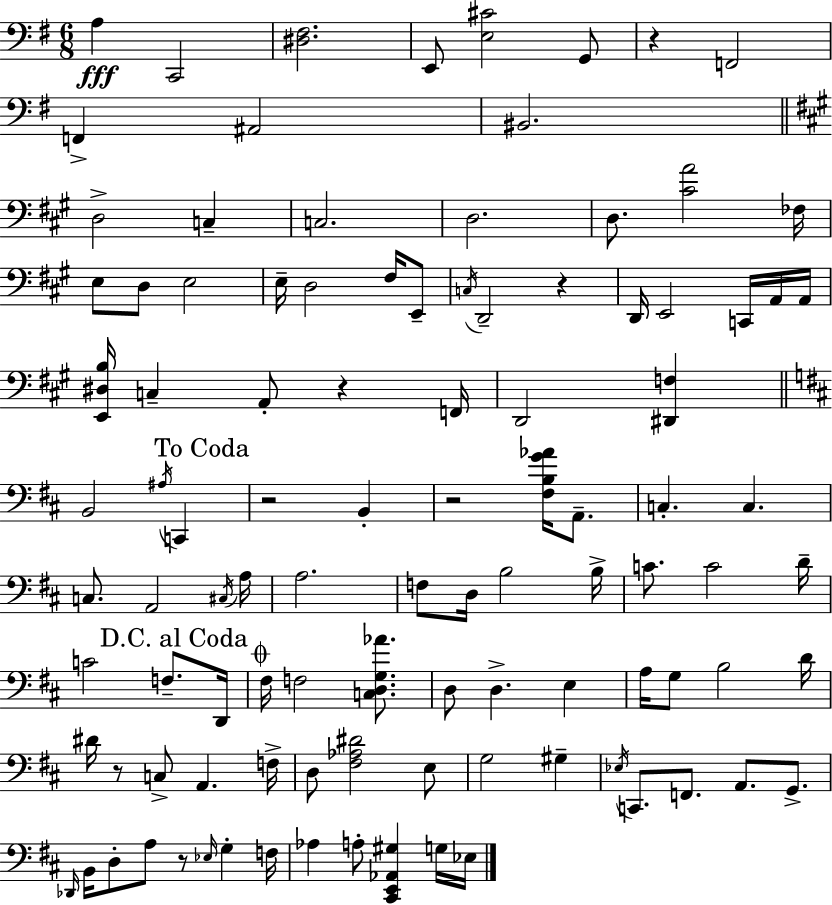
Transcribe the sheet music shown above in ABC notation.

X:1
T:
M:6/8
L:1/8
K:Em clef=bass
!fff!A,2 C,,4 | [^D,F,]6 | E,, [E,^C]4 G,, | z2 =F,,4 |
!accent!=F,,2 ^A,,4 | ^B,,6 ||
K:A clef=bass
!accent!D,4 !tenuto!=C,2 | =C,6 | D,6 | D,3/2 [CA]4 _F,/2 |
E, D, E,4 | !tenuto!E,/2 D,4 F,/2 !tenuto!E,, | {/=C,/2} !tenuto!D,,4 z2 | D,,/2 E,,4 =C,,/2 A,,/2 A,,/2 |
[E,,^D,B,]/2 !tenuto!=C,2 .A,, z2 =F,,/2 | D,,4 [^D,,=F,]2 ||
K:D clef=bass
B,,4 {/^A,/2} =C,,2 "^To Coda"| z4 .B,,2 | z4 [F,B,G_A]/2 !tenuto!=A,,3/2 | .=C,3 =C,3 |
=C,3/2 A,,4 {/^C,/2} A,/2 | A,6 | =F, D,/2 B,4 !accent!B,/2 | =C3/2 =C4 !tenuto!D/2 |
=C4 !tenuto!=F,3/2 D,,/2 "^D.C. al Coda"| !coda!F,/2 =F,4 [=C,D,G,_A]3/2 | D, !accent!D,3 E,2 | A,/2 G, B,4 D/2 |
^D/2 z !accent!=C, A,,3 !accent!=F,/2 | D, [F,_A,^D]4 E, | G,4 !tenuto!^G,2 | {/_E,/2} =C,,3/2 =F,,3/2 A,,3/2 !accent!G,,3/2 |
{_D,,/2} B,,/2 .=D, A, z {_E,/2} .G,2 =F,/2 | _A,2 .=A, [C,,E,,_A,,^G,]2 =G,/2 _E,/2 |]